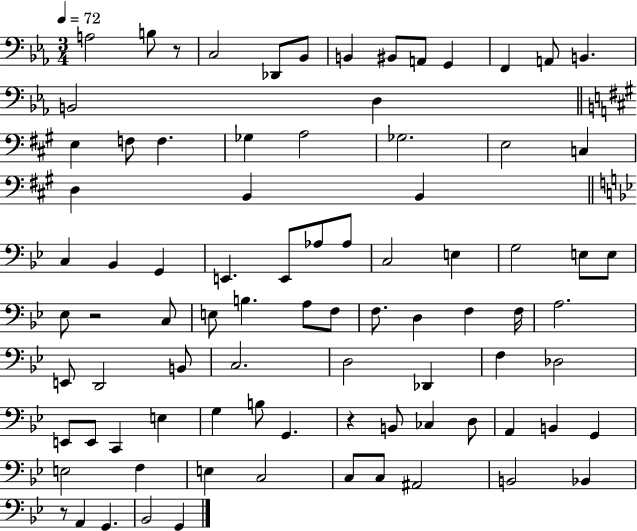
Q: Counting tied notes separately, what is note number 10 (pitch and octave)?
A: F2